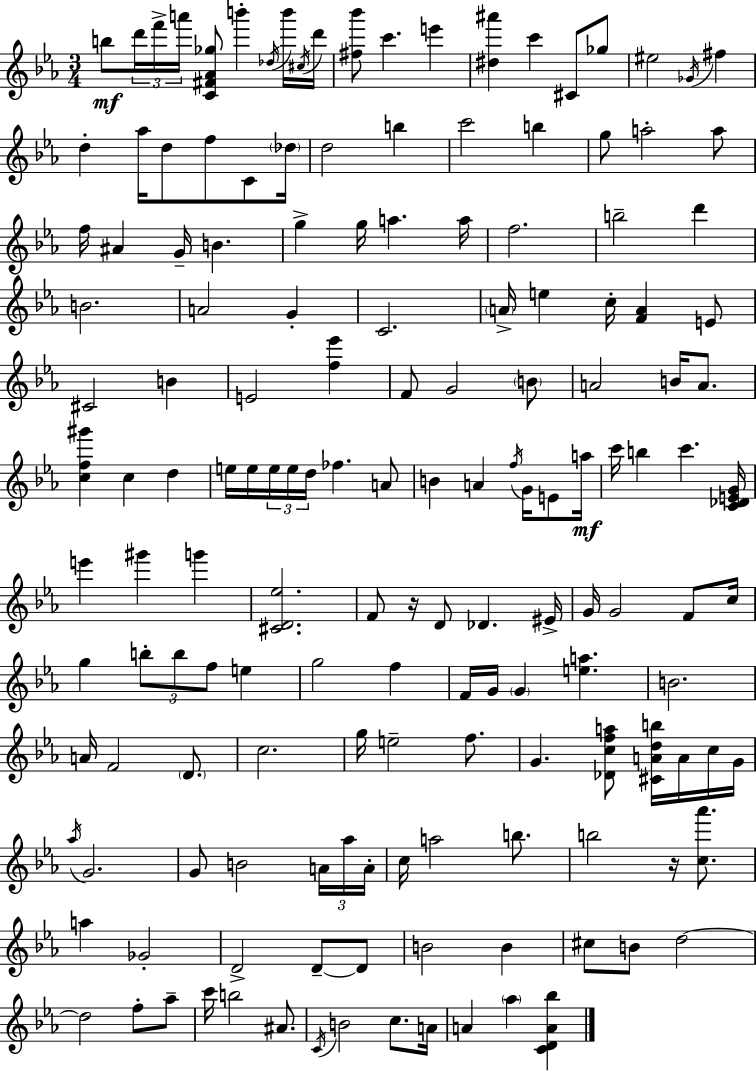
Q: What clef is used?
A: treble